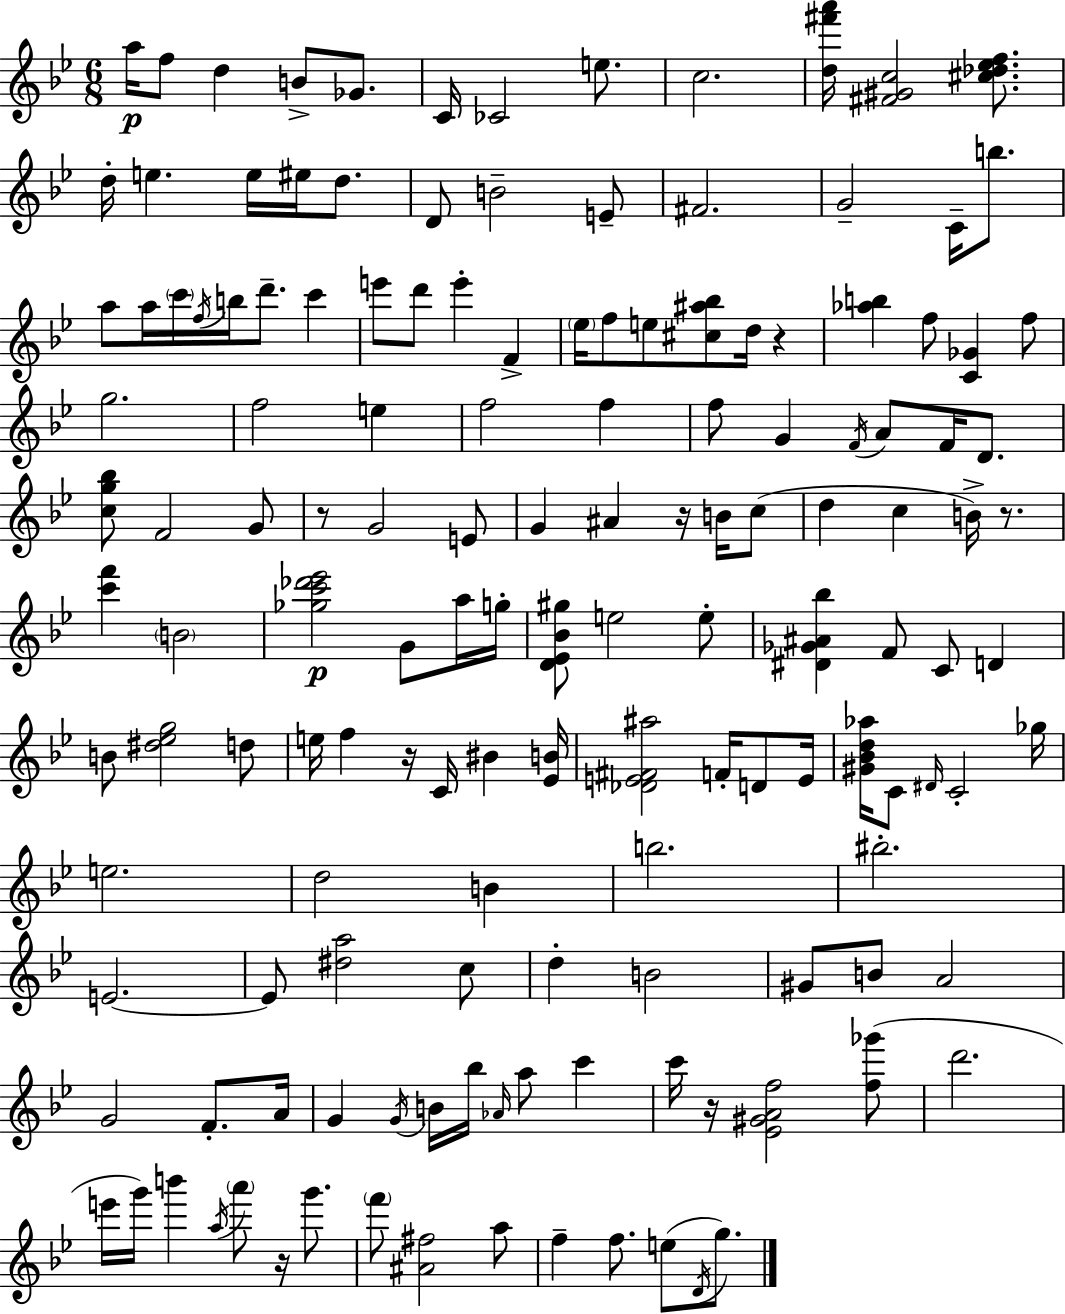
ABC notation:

X:1
T:
M:6/8
L:1/8
K:Gm
!p!a/2 f d2 !accent!=B _G3/2 | C/2 _C4 =e3/2 | c6 | [d^f'a']/2 [^F^Gc]4 [^c_de=f]3/2 |
.d/2 =e3 =e/2 ^e/2 d3/2 | D !tenuto!=B4 !tenuto!=E | ^F6 | !tenuto!G4 !tenuto!C/2 =b3/2 |
a a/2 c'/2 {/f/2} =b/2 !tenuto!d'3/2 c'2 | =e' d' .=e'2 !accent!F2 | e/2 f =e [^c^ab] d/2 z2 | [_a=b]2 f [C_G]2 f |
g6 | f4 =e2 | f4 f2 | f G2 {/F/2} A F/2 D3/2 |
[cgb] F4 G | z G4 =E | G2 ^A2 z/2 =B/2 (c | d2 c2 !accent!=B/2) z3/2 |
[c'f']2 =B4 | !p![_gc'_d'e']4 =G a/2 .=g/2 | [DEB^g] =e4 .=e | [^D_G^Ab]2 F C =D2 |
=B [^deg]4 =d | =e/2 f2 z/2 C/2 ^B2 [_E=B]/2 | [_D=E^F^a]4 .=F/2 =D =E/2 | [^GBd_a]/2 C {^D/2} .C4 _g/2 |
=e6 | d4 =B2 | =b6 | .^b6 |
=E6- | =E [^da]4 c | .d2 =B4 | ^G =B A4 |
G4 .F3/2 A/2 | G2 {/G/2} =B/2 _b/2 {_A/2} =a c'2 | c'/2 z/2 [E^GAf]4 ([f_g'] | d'6 |
=e'/2 g'/2) =b'2 {/a/2} a' z/2 g'3/2 | f' [^A^f]4 =a | !tenuto!f2 f3/2 (=e {/D/2} g3/2) |]